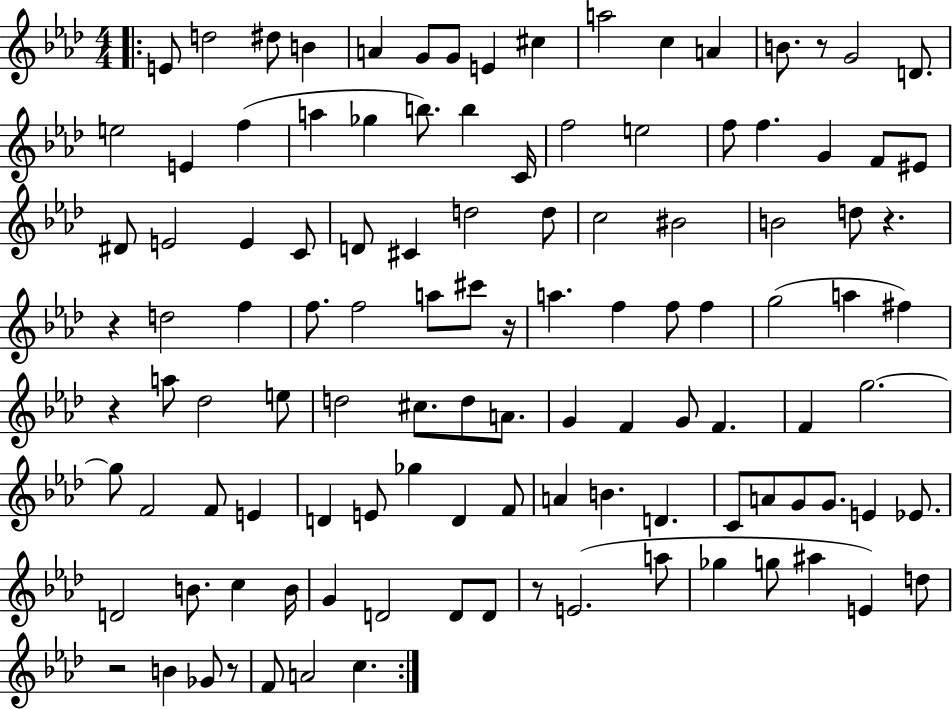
E4/e D5/h D#5/e B4/q A4/q G4/e G4/e E4/q C#5/q A5/h C5/q A4/q B4/e. R/e G4/h D4/e. E5/h E4/q F5/q A5/q Gb5/q B5/e. B5/q C4/s F5/h E5/h F5/e F5/q. G4/q F4/e E#4/e D#4/e E4/h E4/q C4/e D4/e C#4/q D5/h D5/e C5/h B#4/h B4/h D5/e R/q. R/q D5/h F5/q F5/e. F5/h A5/e C#6/e R/s A5/q. F5/q F5/e F5/q G5/h A5/q F#5/q R/q A5/e Db5/h E5/e D5/h C#5/e. D5/e A4/e. G4/q F4/q G4/e F4/q. F4/q G5/h. G5/e F4/h F4/e E4/q D4/q E4/e Gb5/q D4/q F4/e A4/q B4/q. D4/q. C4/e A4/e G4/e G4/e. E4/q Eb4/e. D4/h B4/e. C5/q B4/s G4/q D4/h D4/e D4/e R/e E4/h. A5/e Gb5/q G5/e A#5/q E4/q D5/e R/h B4/q Gb4/e R/e F4/e A4/h C5/q.